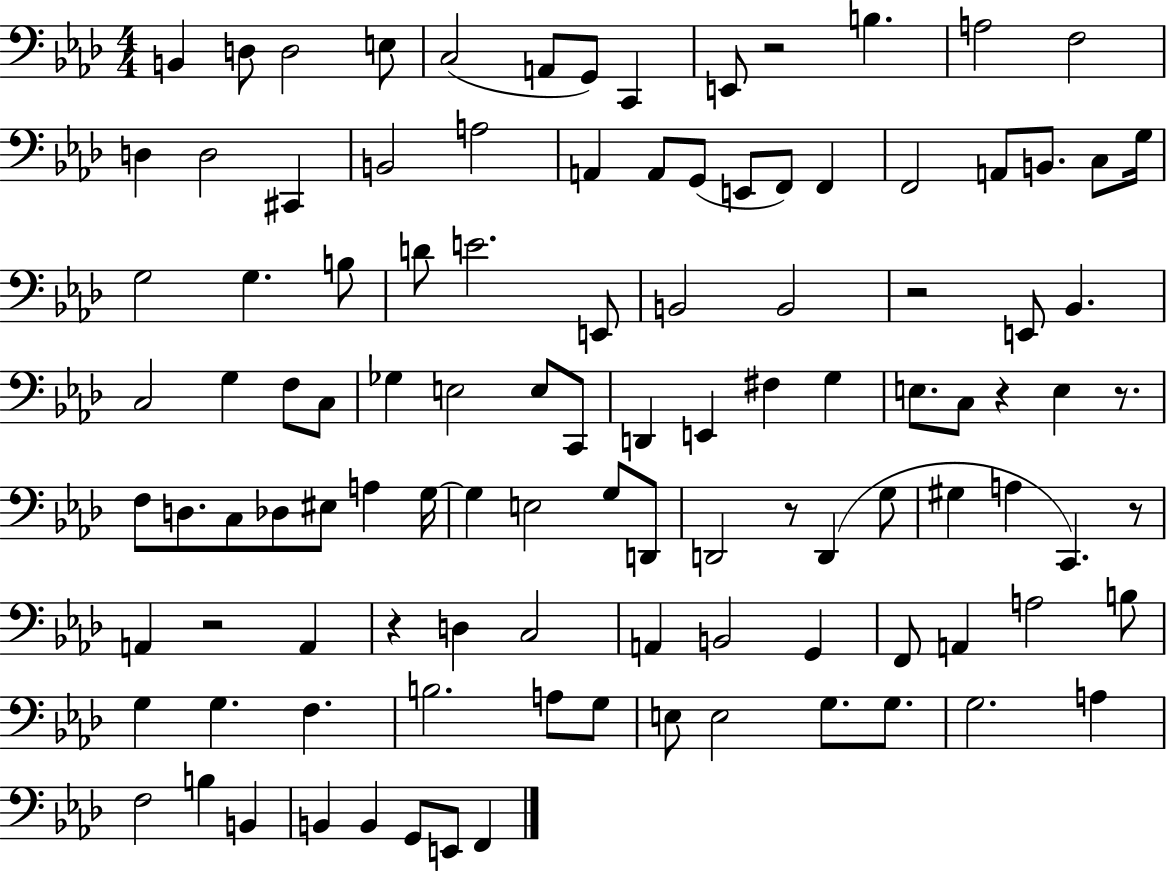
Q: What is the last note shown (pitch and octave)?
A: F2